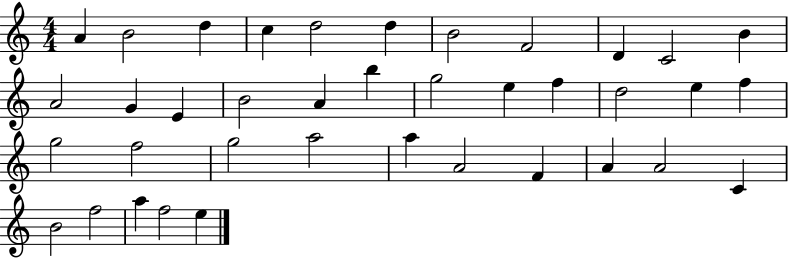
X:1
T:
M:4/4
L:1/8
K:C
A2 B4 d2 | c2 d4 d2 | B4 F4 | D2 C4 B2 |
A4 G2 E2 | B4 A2 b2 | g4 e2 f2 | d4 e2 f2 |
g4 f4 | g4 a4 | a2 A4 F2 | A2 A4 C2 |
B4 f4 | a2 f4 e2 |]